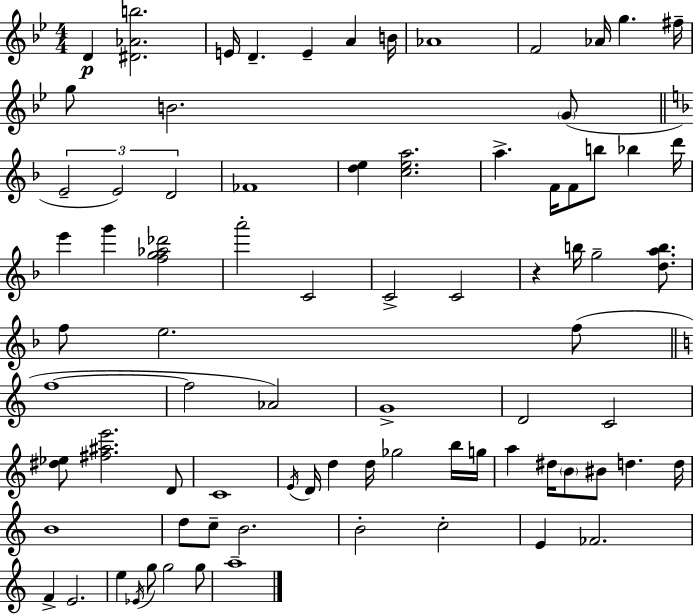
{
  \clef treble
  \numericTimeSignature
  \time 4/4
  \key g \minor
  d'4\p <dis' aes' b''>2. | e'16 d'4.-- e'4-- a'4 b'16 | aes'1 | f'2 aes'16 g''4. fis''16-- | \break g''8 b'2. \parenthesize g'8( | \bar "||" \break \key d \minor \tuplet 3/2 { e'2-- e'2) d'2 } | fes'1 | <d'' e''>4 <c'' e'' a''>2. | a''4.-> f'16 f'8 b''8 bes''4 d'''16 | \break e'''4 g'''4 <f'' g'' aes'' des'''>2 | a'''2-. c'2 | c'2-> c'2 | r4 b''16 g''2-- <d'' a'' b''>8. | \break f''8 e''2. f''8( | \bar "||" \break \key a \minor f''1~ | f''2 aes'2) | g'1-> | d'2 c'2 | \break <dis'' ees''>8 <fis'' ais'' e'''>2. d'8 | c'1 | \acciaccatura { e'16 } d'16 d''4 d''16 ges''2 b''16 g''16 | a''4 dis''16 \parenthesize b'8 bis'8 d''4. d''16 | \break b'1 | d''8 c''8-- b'2. | b'2-. c''2-. | e'4 fes'2. | \break f'4-> e'2. | e''4 \acciaccatura { ees'16 } g''8 g''2 g''8 | a''1-- | \bar "|."
}